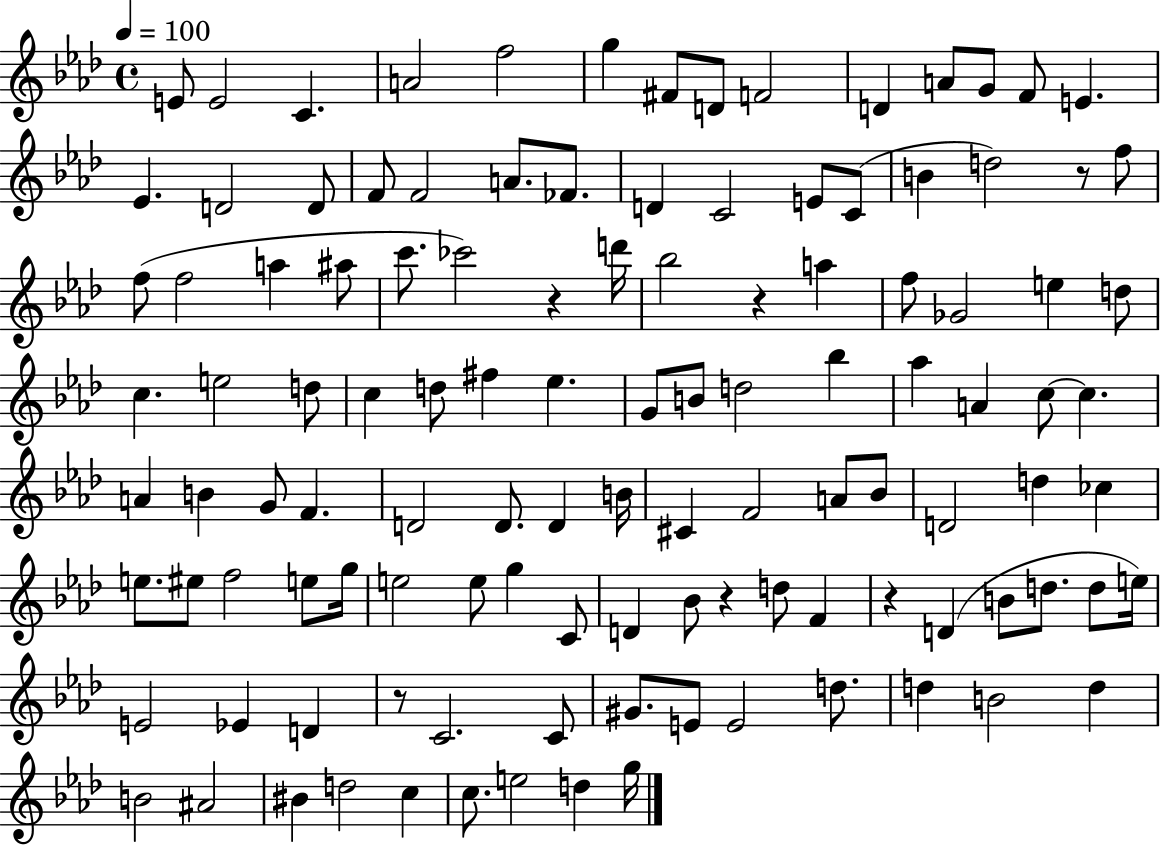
{
  \clef treble
  \time 4/4
  \defaultTimeSignature
  \key aes \major
  \tempo 4 = 100
  e'8 e'2 c'4. | a'2 f''2 | g''4 fis'8 d'8 f'2 | d'4 a'8 g'8 f'8 e'4. | \break ees'4. d'2 d'8 | f'8 f'2 a'8. fes'8. | d'4 c'2 e'8 c'8( | b'4 d''2) r8 f''8 | \break f''8( f''2 a''4 ais''8 | c'''8. ces'''2) r4 d'''16 | bes''2 r4 a''4 | f''8 ges'2 e''4 d''8 | \break c''4. e''2 d''8 | c''4 d''8 fis''4 ees''4. | g'8 b'8 d''2 bes''4 | aes''4 a'4 c''8~ c''4. | \break a'4 b'4 g'8 f'4. | d'2 d'8. d'4 b'16 | cis'4 f'2 a'8 bes'8 | d'2 d''4 ces''4 | \break e''8. eis''8 f''2 e''8 g''16 | e''2 e''8 g''4 c'8 | d'4 bes'8 r4 d''8 f'4 | r4 d'4( b'8 d''8. d''8 e''16) | \break e'2 ees'4 d'4 | r8 c'2. c'8 | gis'8. e'8 e'2 d''8. | d''4 b'2 d''4 | \break b'2 ais'2 | bis'4 d''2 c''4 | c''8. e''2 d''4 g''16 | \bar "|."
}